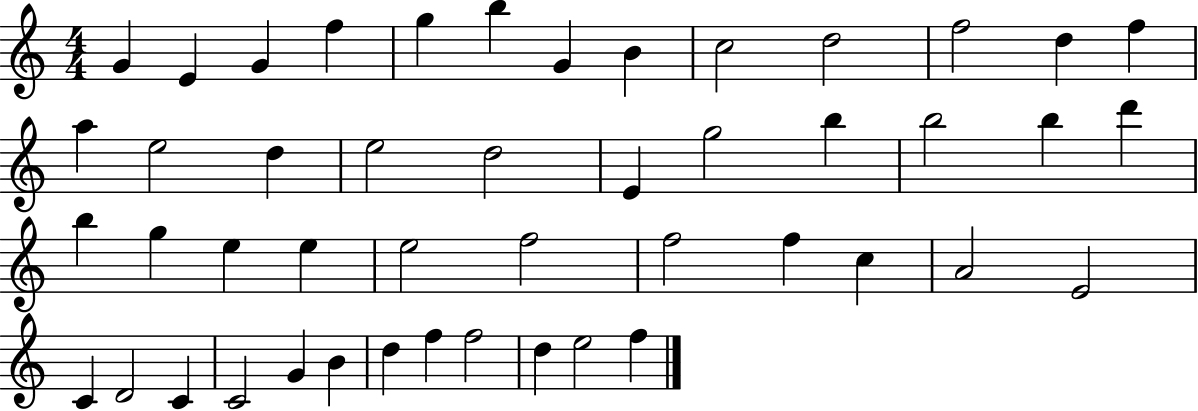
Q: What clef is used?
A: treble